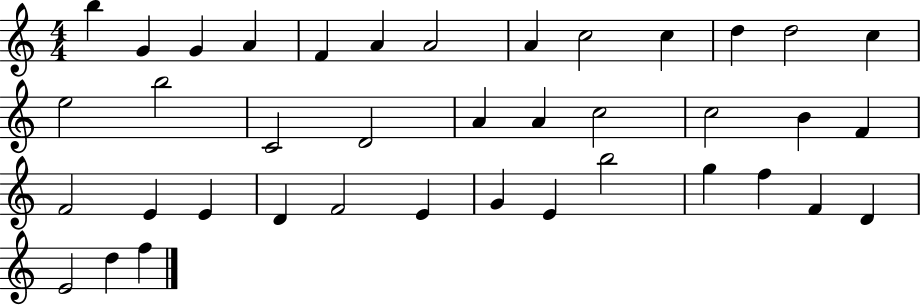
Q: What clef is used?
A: treble